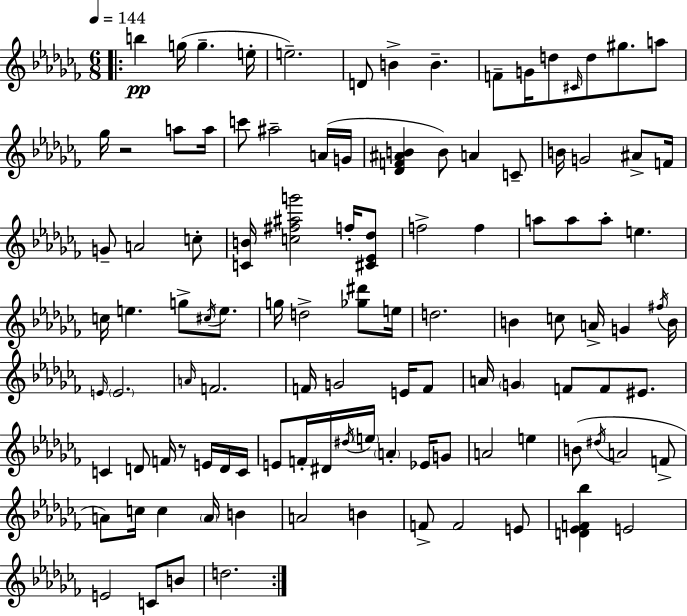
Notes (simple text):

B5/q G5/s G5/q. E5/s E5/h. D4/e B4/q B4/q. F4/e G4/s D5/e {C#4/s} D5/e G#5/e. A5/e Gb5/s R/h A5/e A5/s C6/e A#5/h A4/s G4/s [Db4,F4,A#4,B4]/q B4/e A4/q C4/e B4/s G4/h A#4/e F4/s G4/e A4/h C5/e [C4,B4]/s [C5,F#5,A#5,G6]/h F5/s [C#4,Eb4,Db5]/e F5/h F5/q A5/e A5/e A5/e E5/q. C5/s E5/q. G5/e {C#5/s} E5/e. G5/s D5/h [Gb5,D#6]/e E5/s D5/h. B4/q C5/e A4/s G4/q {F#5/s} B4/s {E4/s} E4/h. {A4/s} F4/h. F4/s G4/h E4/s F4/e A4/s G4/q F4/e F4/e E#4/e. C4/q D4/e F4/s R/e E4/s D4/s C4/s E4/e F4/s D#4/s {D#5/s} E5/s A4/q Eb4/s G4/e A4/h E5/q B4/e {D#5/s} A4/h F4/e A4/e C5/s C5/q A4/s B4/q A4/h B4/q F4/e F4/h E4/e [D4,Eb4,F4,Bb5]/q E4/h E4/h C4/e B4/e D5/h.